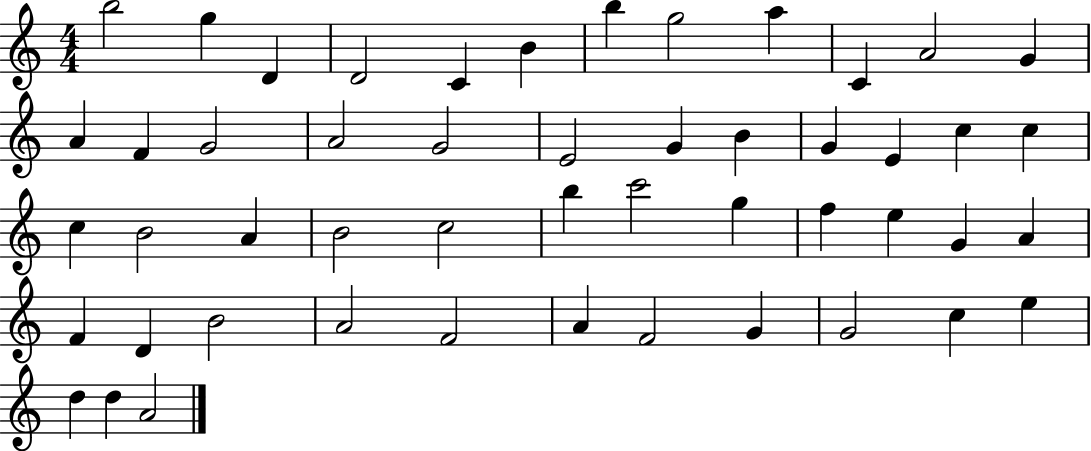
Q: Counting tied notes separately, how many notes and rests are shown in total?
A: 50